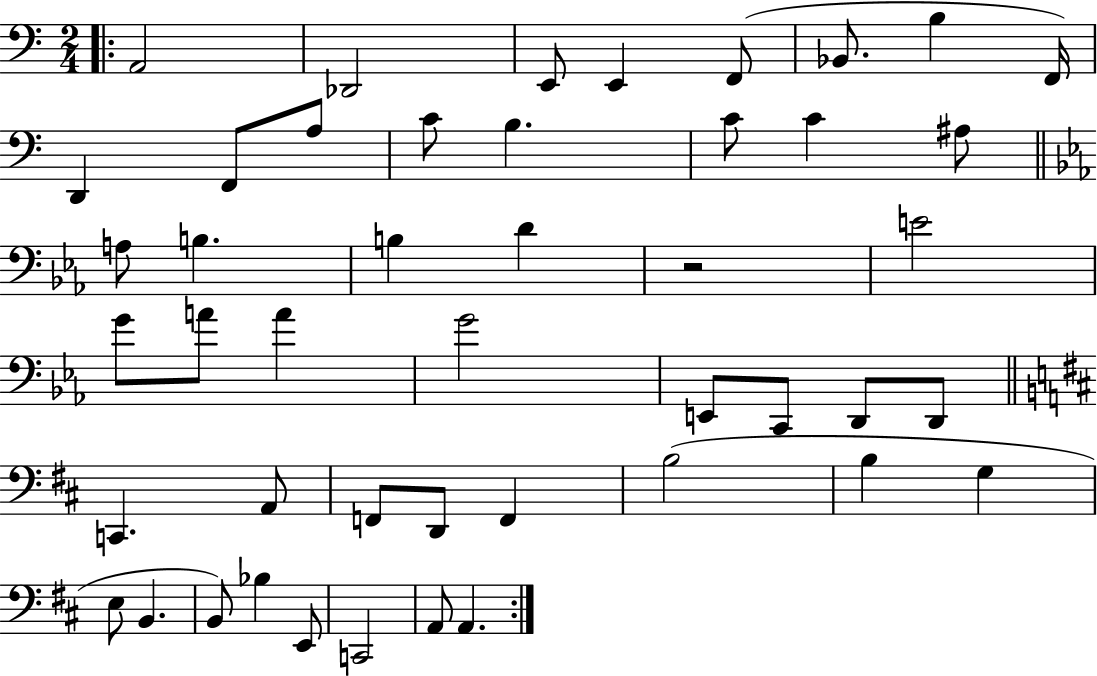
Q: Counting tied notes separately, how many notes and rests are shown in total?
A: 46